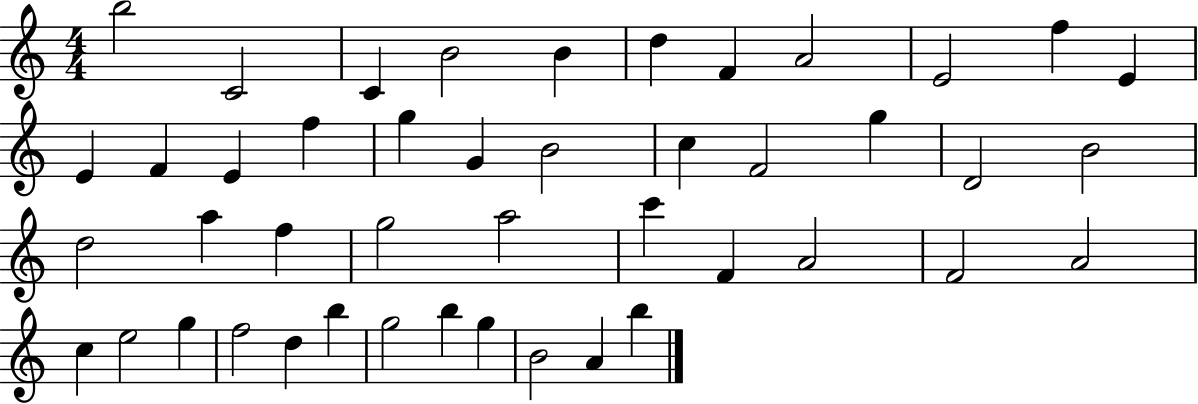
B5/h C4/h C4/q B4/h B4/q D5/q F4/q A4/h E4/h F5/q E4/q E4/q F4/q E4/q F5/q G5/q G4/q B4/h C5/q F4/h G5/q D4/h B4/h D5/h A5/q F5/q G5/h A5/h C6/q F4/q A4/h F4/h A4/h C5/q E5/h G5/q F5/h D5/q B5/q G5/h B5/q G5/q B4/h A4/q B5/q